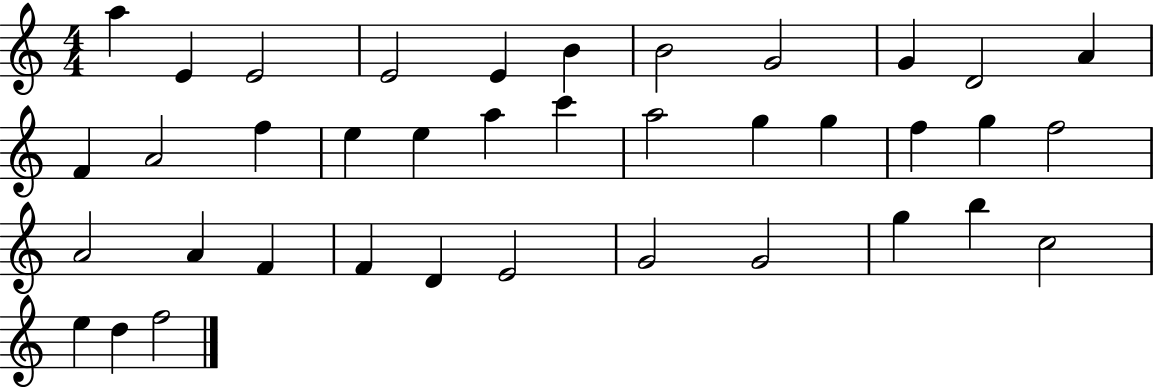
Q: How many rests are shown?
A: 0